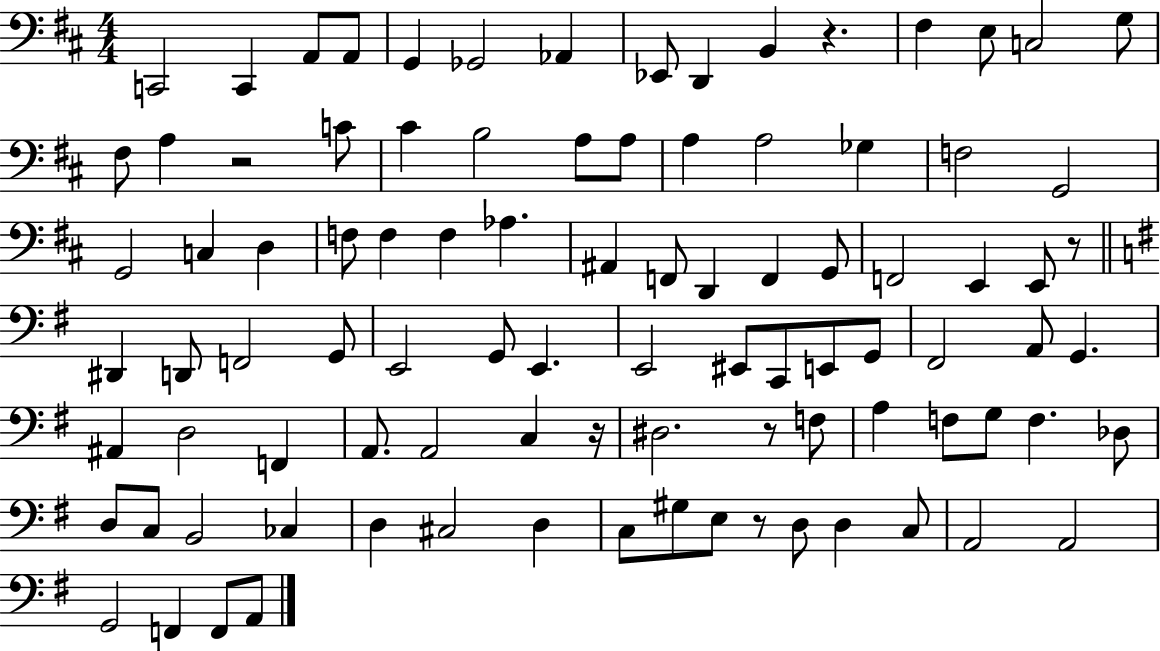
C2/h C2/q A2/e A2/e G2/q Gb2/h Ab2/q Eb2/e D2/q B2/q R/q. F#3/q E3/e C3/h G3/e F#3/e A3/q R/h C4/e C#4/q B3/h A3/e A3/e A3/q A3/h Gb3/q F3/h G2/h G2/h C3/q D3/q F3/e F3/q F3/q Ab3/q. A#2/q F2/e D2/q F2/q G2/e F2/h E2/q E2/e R/e D#2/q D2/e F2/h G2/e E2/h G2/e E2/q. E2/h E#2/e C2/e E2/e G2/e F#2/h A2/e G2/q. A#2/q D3/h F2/q A2/e. A2/h C3/q R/s D#3/h. R/e F3/e A3/q F3/e G3/e F3/q. Db3/e D3/e C3/e B2/h Cb3/q D3/q C#3/h D3/q C3/e G#3/e E3/e R/e D3/e D3/q C3/e A2/h A2/h G2/h F2/q F2/e A2/e